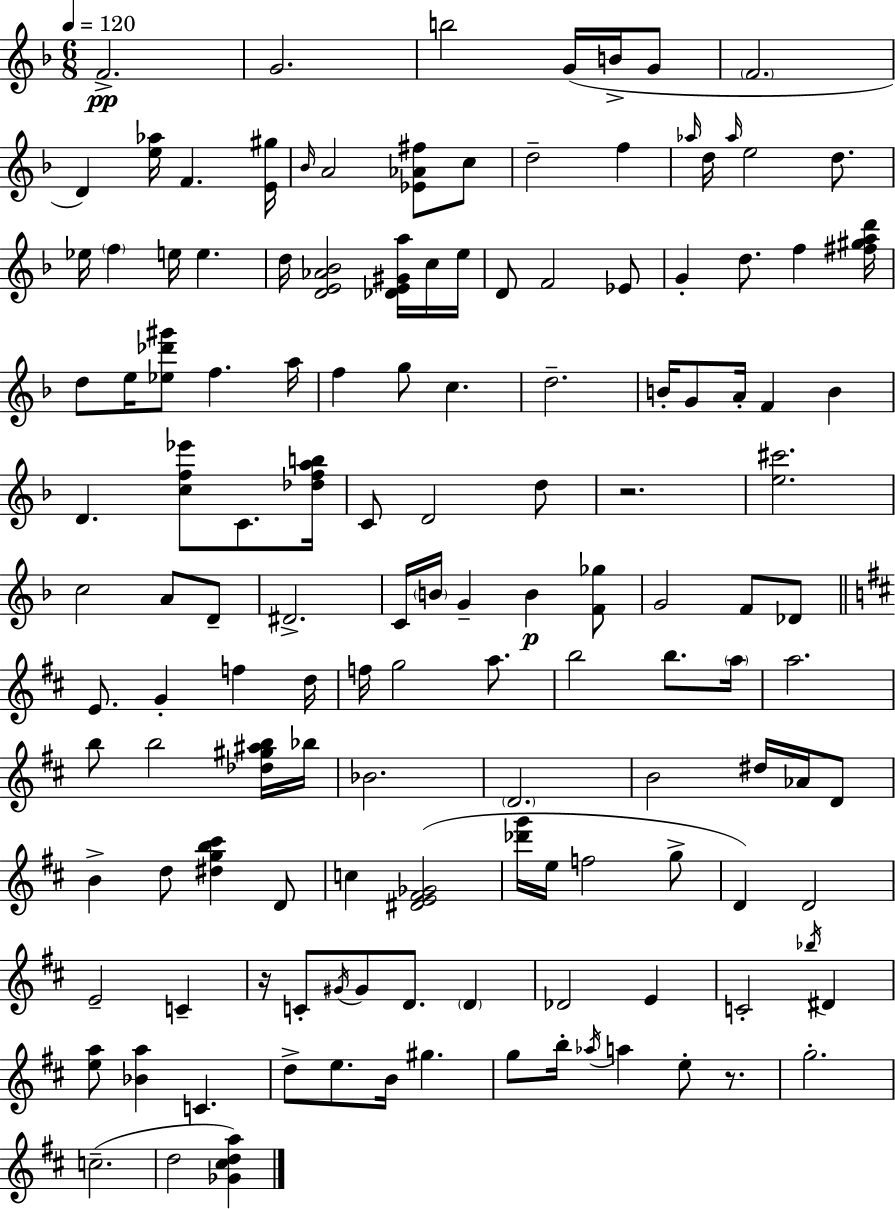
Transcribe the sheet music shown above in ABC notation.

X:1
T:
M:6/8
L:1/8
Q:1/4=120
K:Dm
!pp!!accent!F6 | G6 | =b4 (G/2 !accent!=B/2 G | F6 |
D2) [e_a]/2 F3 [E^g]/2 | {B/2} A4 [_E_A^f] c | !tenuto!d4 f2 | {_a/2} d/2 {_a/2} e4 d3/2 |
_e/2 f2 =e/2 =e3 | d/2 [DE_AB]4 [_DE^G=a]/2 c/2 e/2 | D F4 _E | .G2 d3/2 f2 [^f^gad']/2 |
d e/2 [_e_d'^g'] f3 a/2 | f2 g c3 | !tenuto!d6 | .=B/2 G .A/2 F2 =B2 |
D3 [cf_e'] C3/2 [_dfa=b]/2 | C D4 d | z6 | [e^c']6 |
c4 A !tenuto!D | !accent!^D6 | C/2 =B/2 !tenuto!G2 !p!=B2 [F_g] | G4 F _D ||
K:Bm
E3/2 .G2 =f2 d/2 | =f/2 g4 a3/2 | b4 b3/2 a/2 | a6 |
b b4 [_d^g^ab]/2 _b/2 | _B6 | D6 | B4 ^d/2 _A/2 =D |
!accent!B2 d [^dgbc']2 =D | =c2 ([^DEF_G]4 | [_d'g']/2 e/2 =f4 !accent!g | D2) D4 |
!tenuto!E4 !tenuto!=C2 | z/2 .=C {/^G/2} ^G D3/2 D2 | _D4 E2 | .=C4 {/_b/2} ^D2 |
[ea] [_Ba]2 =C3 | !accent!d e3/2 B/2 ^g3 | g .b/2 {/_a/2} =a2 .e z3/2 | .g6 |
(!tenuto!=c6 | d4 [_Gcda]2) |]